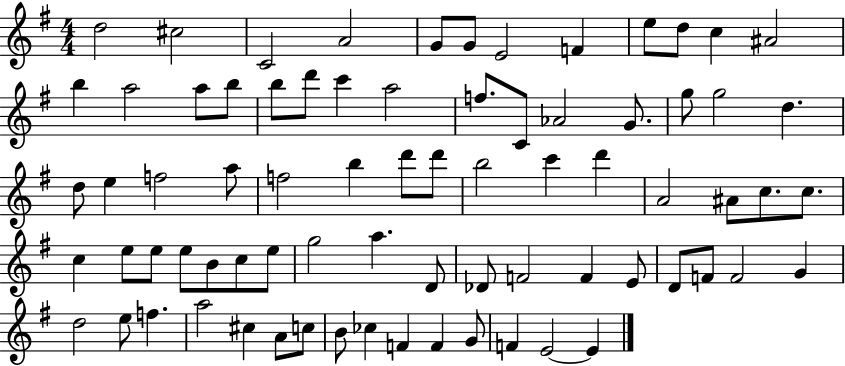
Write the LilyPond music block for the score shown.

{
  \clef treble
  \numericTimeSignature
  \time 4/4
  \key g \major
  d''2 cis''2 | c'2 a'2 | g'8 g'8 e'2 f'4 | e''8 d''8 c''4 ais'2 | \break b''4 a''2 a''8 b''8 | b''8 d'''8 c'''4 a''2 | f''8. c'8 aes'2 g'8. | g''8 g''2 d''4. | \break d''8 e''4 f''2 a''8 | f''2 b''4 d'''8 d'''8 | b''2 c'''4 d'''4 | a'2 ais'8 c''8. c''8. | \break c''4 e''8 e''8 e''8 b'8 c''8 e''8 | g''2 a''4. d'8 | des'8 f'2 f'4 e'8 | d'8 f'8 f'2 g'4 | \break d''2 e''8 f''4. | a''2 cis''4 a'8 c''8 | b'8 ces''4 f'4 f'4 g'8 | f'4 e'2~ e'4 | \break \bar "|."
}